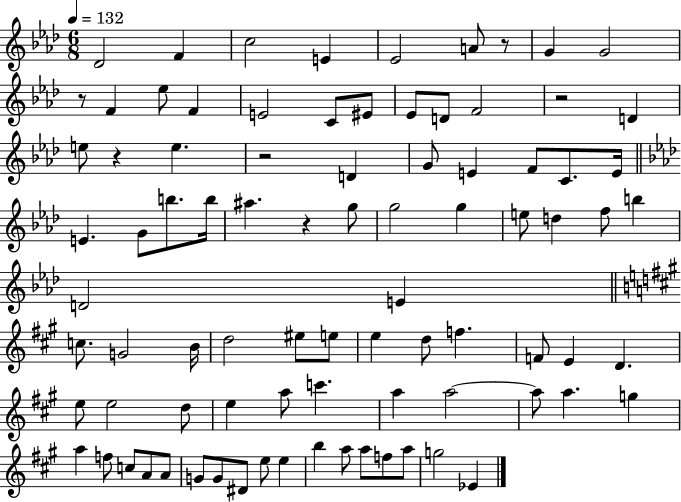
{
  \clef treble
  \numericTimeSignature
  \time 6/8
  \key aes \major
  \tempo 4 = 132
  des'2 f'4 | c''2 e'4 | ees'2 a'8 r8 | g'4 g'2 | \break r8 f'4 ees''8 f'4 | e'2 c'8 eis'8 | ees'8 d'8 f'2 | r2 d'4 | \break e''8 r4 e''4. | r2 d'4 | g'8 e'4 f'8 c'8. e'16 | \bar "||" \break \key aes \major e'4. g'8 b''8. b''16 | ais''4. r4 g''8 | g''2 g''4 | e''8 d''4 f''8 b''4 | \break d'2 e'4 | \bar "||" \break \key a \major c''8. g'2 b'16 | d''2 eis''8 e''8 | e''4 d''8 f''4. | f'8 e'4 d'4. | \break e''8 e''2 d''8 | e''4 a''8 c'''4. | a''4 a''2~ | a''8 a''4. g''4 | \break a''4 f''8 c''8 a'8 a'8 | g'8 g'8 dis'8 e''8 e''4 | b''4 a''8 a''8 f''8 a''8 | g''2 ees'4 | \break \bar "|."
}